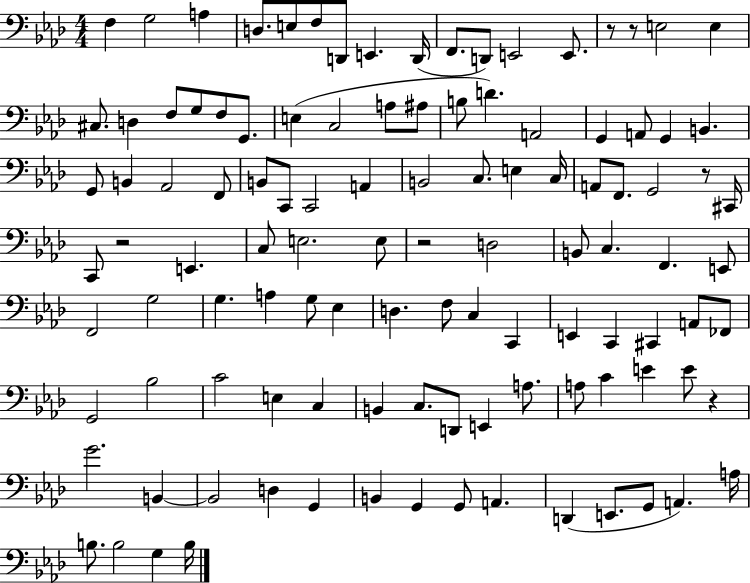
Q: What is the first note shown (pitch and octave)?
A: F3